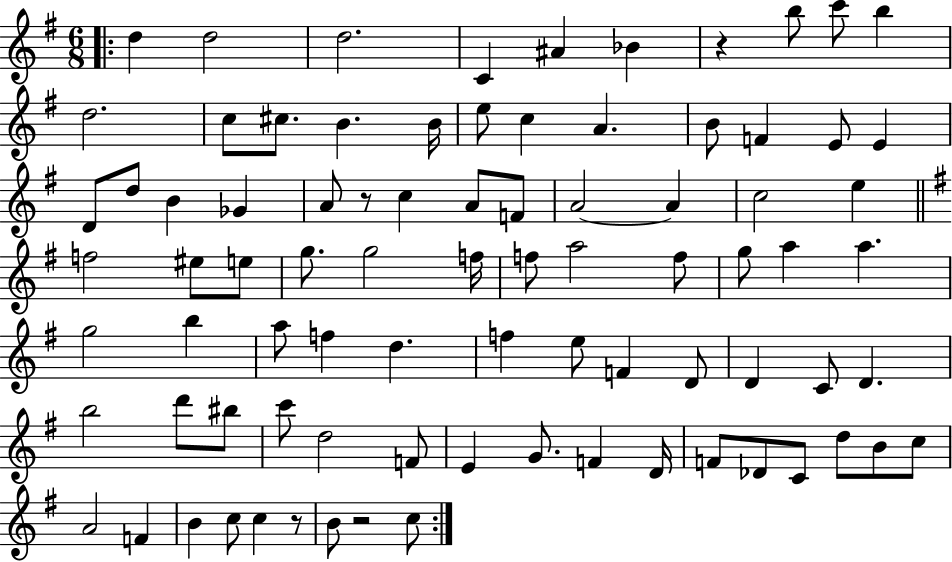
{
  \clef treble
  \numericTimeSignature
  \time 6/8
  \key g \major
  \repeat volta 2 { \bar ".|:" d''4 d''2 | d''2. | c'4 ais'4 bes'4 | r4 b''8 c'''8 b''4 | \break d''2. | c''8 cis''8. b'4. b'16 | e''8 c''4 a'4. | b'8 f'4 e'8 e'4 | \break d'8 d''8 b'4 ges'4 | a'8 r8 c''4 a'8 f'8 | a'2~ a'4 | c''2 e''4 | \break \bar "||" \break \key g \major f''2 eis''8 e''8 | g''8. g''2 f''16 | f''8 a''2 f''8 | g''8 a''4 a''4. | \break g''2 b''4 | a''8 f''4 d''4. | f''4 e''8 f'4 d'8 | d'4 c'8 d'4. | \break b''2 d'''8 bis''8 | c'''8 d''2 f'8 | e'4 g'8. f'4 d'16 | f'8 des'8 c'8 d''8 b'8 c''8 | \break a'2 f'4 | b'4 c''8 c''4 r8 | b'8 r2 c''8 | }
}